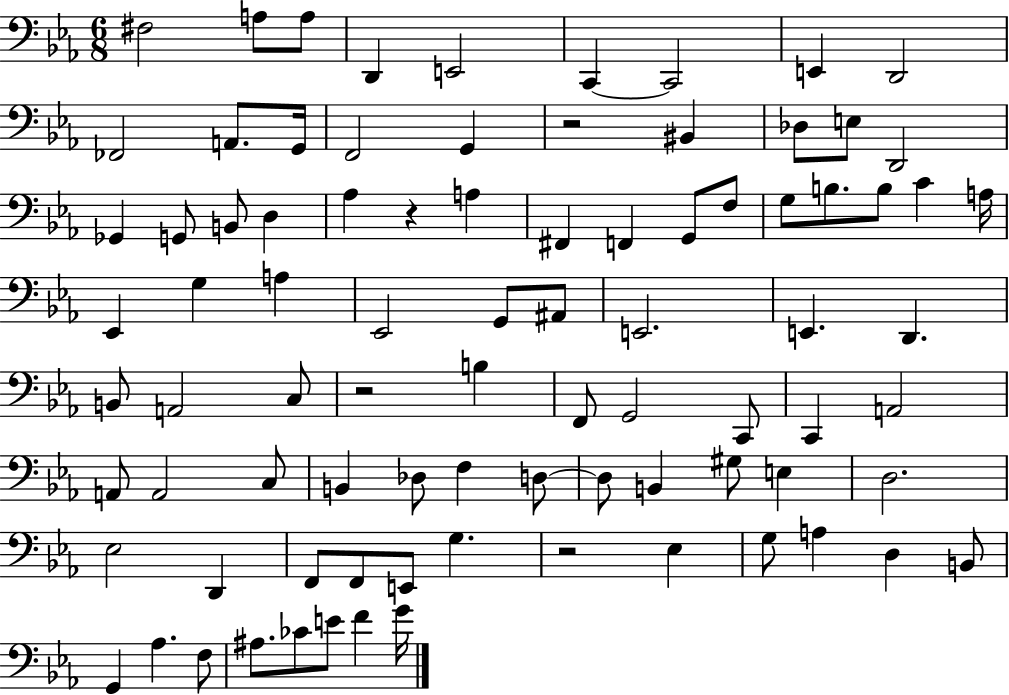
X:1
T:
M:6/8
L:1/8
K:Eb clef=bass
^F,4 =A, =A, | D,,2 =E,,4 | C,,2- C,,4 | =E,,2 D,,4 |
_F,,4 =A,,3/2 G,,/2 | F,,4 G,,2 | z4 ^B,,2 | _D, =E, =D,,4 |
_G,,2 =G,, =B,, D,2 | A,2 z2 =A,2 | ^F,,2 =F,,2 G,, =F, | G, =B,3/2 =B, C2 =A,/2 |
E,,2 G,2 =A,2 | E,,4 G,, ^A,, | =E,,6 | =E,,3 D,,3 |
=B,, =A,,4 C, | z4 =B,2 | F,, G,,4 C,, | C,,2 =A,,4 |
=A,, =A,,4 C, | =B,,2 _D, F,2 =D,- | D, =B,,2 ^G, =E,2 | D,6 |
E,4 D,,2 | F,, F,, =E,, G,3 | z4 E,2 | G, =A,2 D,2 =B,, |
G,,2 A,3 F, | ^A,3/2 _C =E F2 G/2 |]